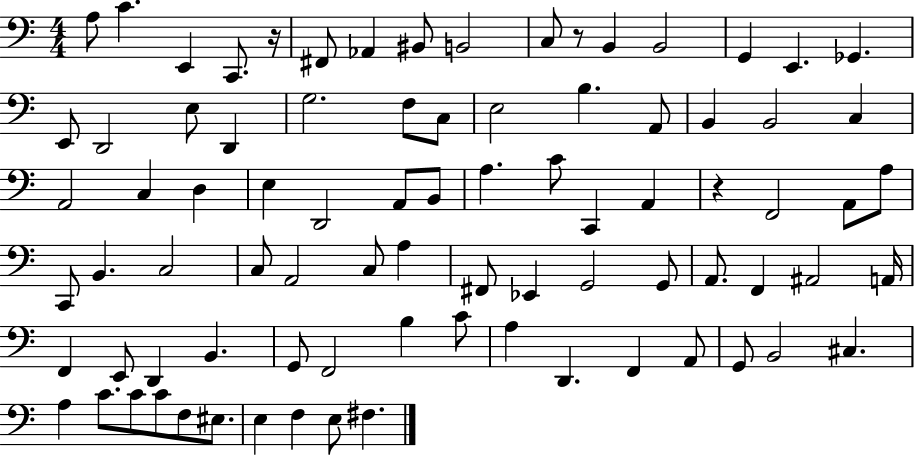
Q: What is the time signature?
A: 4/4